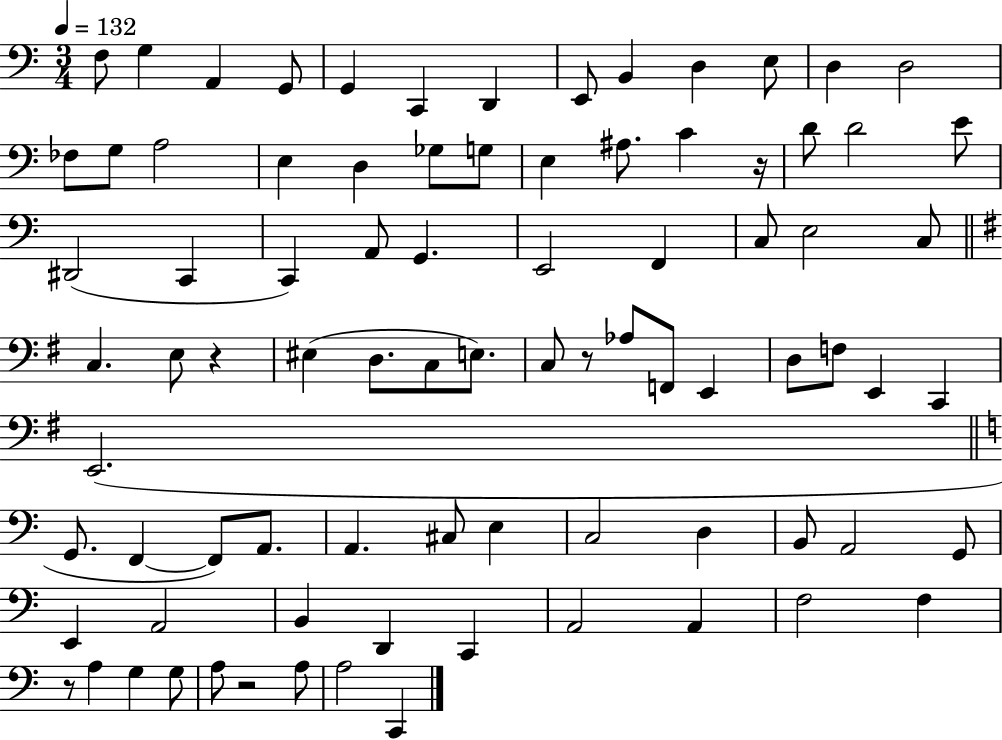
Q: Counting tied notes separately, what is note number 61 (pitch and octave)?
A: B2